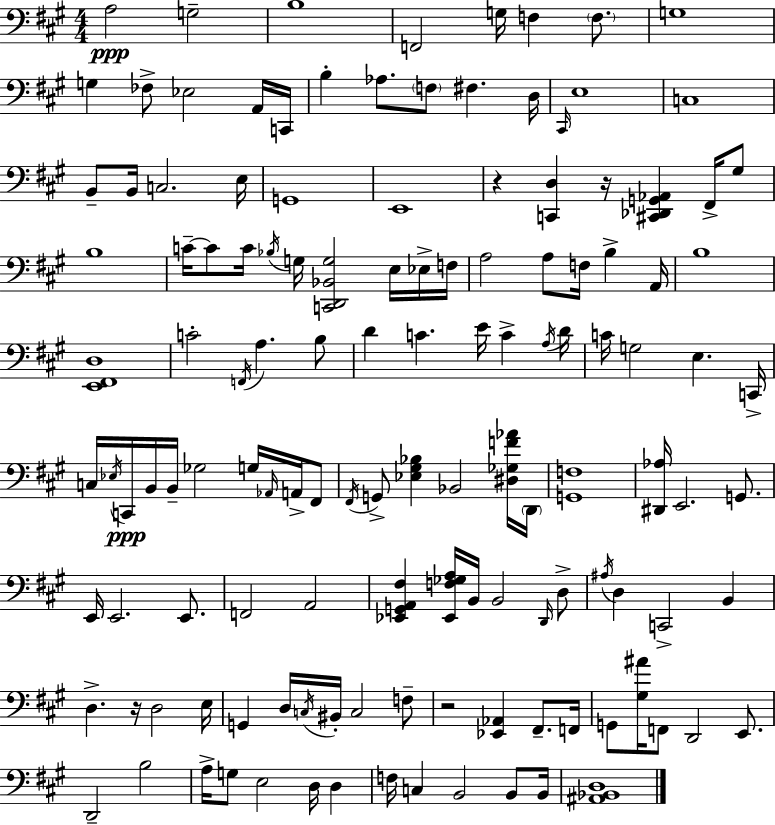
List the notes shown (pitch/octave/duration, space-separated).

A3/h G3/h B3/w F2/h G3/s F3/q F3/e. G3/w G3/q Fb3/e Eb3/h A2/s C2/s B3/q Ab3/e. F3/e F#3/q. D3/s {C#2/s} E3/w C3/w B2/e B2/s C3/h. E3/s G2/w E2/w R/q [C2,D3]/q R/s [C#2,Db2,G2,Ab2]/q F#2/s G#3/e B3/w C4/s C4/e C4/s {Bb3/s} G3/s [C2,D2,Bb2,G3]/h E3/s Eb3/s F3/s A3/h A3/e F3/s B3/q A2/s B3/w [E2,F#2,D3]/w C4/h {F2/s} A3/q. B3/e D4/q C4/q. E4/s C4/q {A3/s} D4/s C4/s G3/h E3/q. C2/s C3/s {Eb3/s} C2/s B2/s B2/s Gb3/h G3/s {Ab2/s} A2/s F#2/e {F#2/s} G2/e [Eb3,G#3,Bb3]/q Bb2/h [D#3,Gb3,F4,Ab4]/s D2/s [G2,F3]/w [D#2,Ab3]/s E2/h. G2/e. E2/s E2/h. E2/e. F2/h A2/h [Eb2,G2,A2,F#3]/q [Eb2,F3,Gb3,A3]/s B2/s B2/h {D2/s} D3/e {A#3/s} D3/q C2/h B2/q D3/q. R/s D3/h E3/s G2/q D3/s {C3/s} B#2/s C3/h F3/e R/h [Eb2,Ab2]/q F#2/e. F2/s G2/e [G#3,A#4]/s F2/e D2/h E2/e. D2/h B3/h A3/s G3/e E3/h D3/s D3/q F3/s C3/q B2/h B2/e B2/s [A#2,Bb2,D3]/w